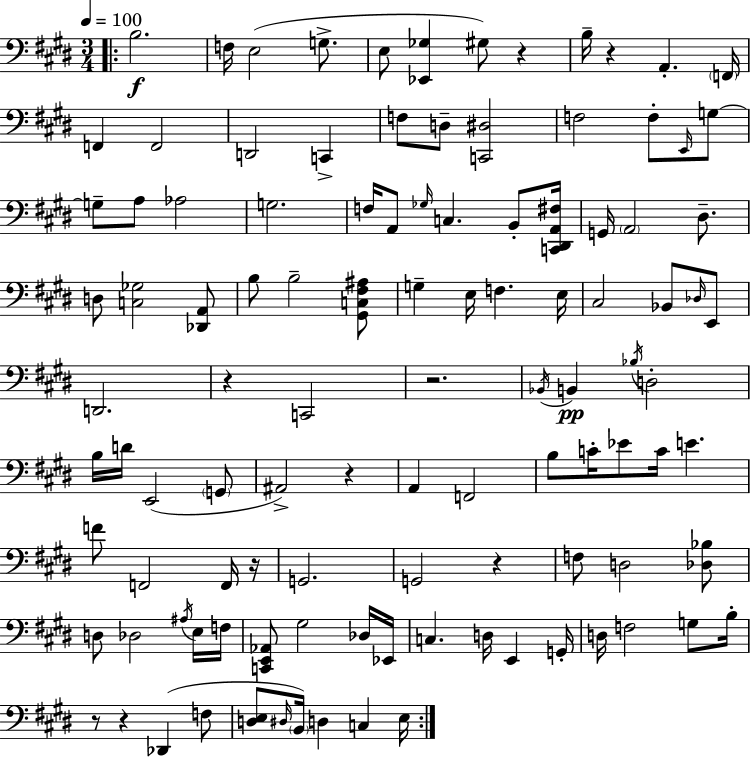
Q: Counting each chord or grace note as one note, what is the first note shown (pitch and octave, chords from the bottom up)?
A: B3